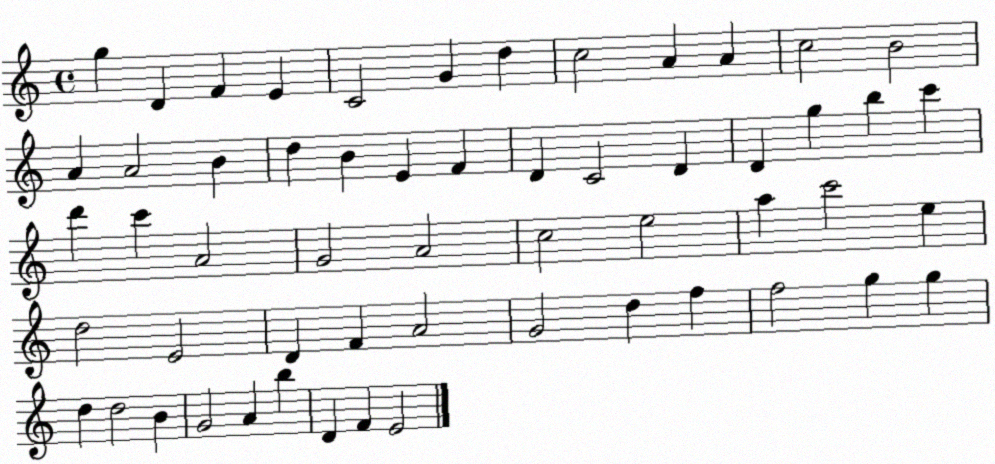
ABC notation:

X:1
T:
M:C
L:1/8
K:C
g2 D2 F2 E2 | C4 G2 d2 | c4 A2 A2 | c4 B4 |
A2 A4 B2 | d2 B2 E2 F2 | D2 C4 D2 | D2 g2 b2 c'2 |
d'2 c'2 A4 | G4 A4 | c4 e4 | a2 c'4 e2 |
d4 E4 | D2 F2 A4 | G4 d2 f2 | f4 g2 g2 |
d2 d4 B2 | G4 A2 b2 | D2 F2 E4 |]